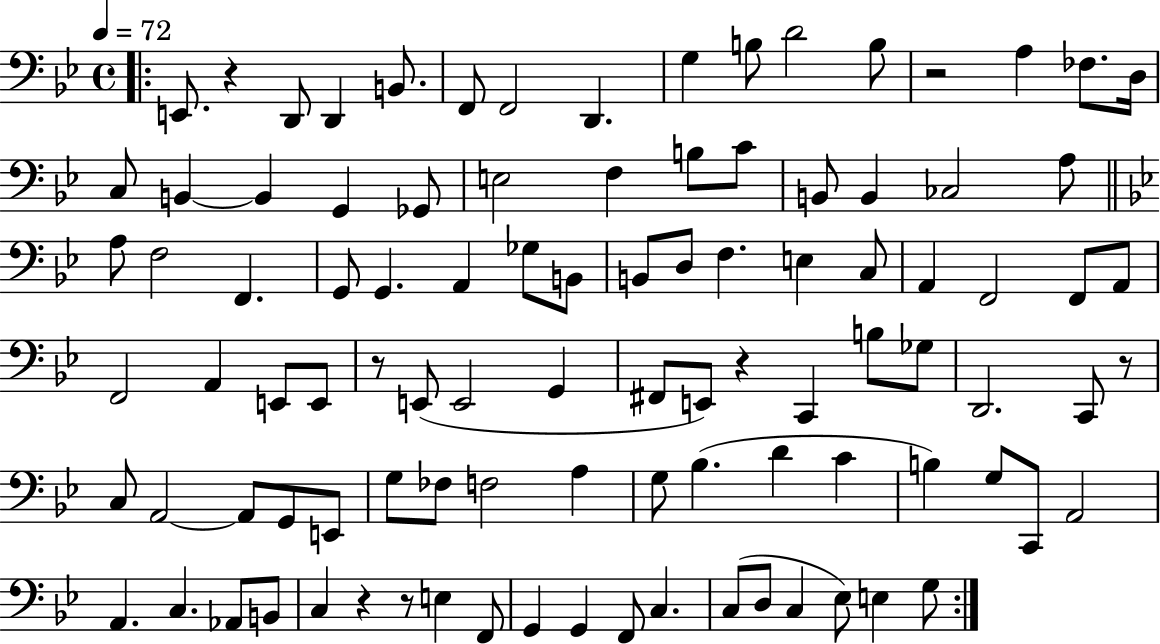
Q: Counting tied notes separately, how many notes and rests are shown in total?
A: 99